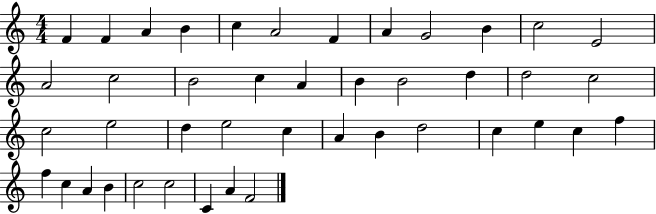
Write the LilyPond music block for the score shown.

{
  \clef treble
  \numericTimeSignature
  \time 4/4
  \key c \major
  f'4 f'4 a'4 b'4 | c''4 a'2 f'4 | a'4 g'2 b'4 | c''2 e'2 | \break a'2 c''2 | b'2 c''4 a'4 | b'4 b'2 d''4 | d''2 c''2 | \break c''2 e''2 | d''4 e''2 c''4 | a'4 b'4 d''2 | c''4 e''4 c''4 f''4 | \break f''4 c''4 a'4 b'4 | c''2 c''2 | c'4 a'4 f'2 | \bar "|."
}